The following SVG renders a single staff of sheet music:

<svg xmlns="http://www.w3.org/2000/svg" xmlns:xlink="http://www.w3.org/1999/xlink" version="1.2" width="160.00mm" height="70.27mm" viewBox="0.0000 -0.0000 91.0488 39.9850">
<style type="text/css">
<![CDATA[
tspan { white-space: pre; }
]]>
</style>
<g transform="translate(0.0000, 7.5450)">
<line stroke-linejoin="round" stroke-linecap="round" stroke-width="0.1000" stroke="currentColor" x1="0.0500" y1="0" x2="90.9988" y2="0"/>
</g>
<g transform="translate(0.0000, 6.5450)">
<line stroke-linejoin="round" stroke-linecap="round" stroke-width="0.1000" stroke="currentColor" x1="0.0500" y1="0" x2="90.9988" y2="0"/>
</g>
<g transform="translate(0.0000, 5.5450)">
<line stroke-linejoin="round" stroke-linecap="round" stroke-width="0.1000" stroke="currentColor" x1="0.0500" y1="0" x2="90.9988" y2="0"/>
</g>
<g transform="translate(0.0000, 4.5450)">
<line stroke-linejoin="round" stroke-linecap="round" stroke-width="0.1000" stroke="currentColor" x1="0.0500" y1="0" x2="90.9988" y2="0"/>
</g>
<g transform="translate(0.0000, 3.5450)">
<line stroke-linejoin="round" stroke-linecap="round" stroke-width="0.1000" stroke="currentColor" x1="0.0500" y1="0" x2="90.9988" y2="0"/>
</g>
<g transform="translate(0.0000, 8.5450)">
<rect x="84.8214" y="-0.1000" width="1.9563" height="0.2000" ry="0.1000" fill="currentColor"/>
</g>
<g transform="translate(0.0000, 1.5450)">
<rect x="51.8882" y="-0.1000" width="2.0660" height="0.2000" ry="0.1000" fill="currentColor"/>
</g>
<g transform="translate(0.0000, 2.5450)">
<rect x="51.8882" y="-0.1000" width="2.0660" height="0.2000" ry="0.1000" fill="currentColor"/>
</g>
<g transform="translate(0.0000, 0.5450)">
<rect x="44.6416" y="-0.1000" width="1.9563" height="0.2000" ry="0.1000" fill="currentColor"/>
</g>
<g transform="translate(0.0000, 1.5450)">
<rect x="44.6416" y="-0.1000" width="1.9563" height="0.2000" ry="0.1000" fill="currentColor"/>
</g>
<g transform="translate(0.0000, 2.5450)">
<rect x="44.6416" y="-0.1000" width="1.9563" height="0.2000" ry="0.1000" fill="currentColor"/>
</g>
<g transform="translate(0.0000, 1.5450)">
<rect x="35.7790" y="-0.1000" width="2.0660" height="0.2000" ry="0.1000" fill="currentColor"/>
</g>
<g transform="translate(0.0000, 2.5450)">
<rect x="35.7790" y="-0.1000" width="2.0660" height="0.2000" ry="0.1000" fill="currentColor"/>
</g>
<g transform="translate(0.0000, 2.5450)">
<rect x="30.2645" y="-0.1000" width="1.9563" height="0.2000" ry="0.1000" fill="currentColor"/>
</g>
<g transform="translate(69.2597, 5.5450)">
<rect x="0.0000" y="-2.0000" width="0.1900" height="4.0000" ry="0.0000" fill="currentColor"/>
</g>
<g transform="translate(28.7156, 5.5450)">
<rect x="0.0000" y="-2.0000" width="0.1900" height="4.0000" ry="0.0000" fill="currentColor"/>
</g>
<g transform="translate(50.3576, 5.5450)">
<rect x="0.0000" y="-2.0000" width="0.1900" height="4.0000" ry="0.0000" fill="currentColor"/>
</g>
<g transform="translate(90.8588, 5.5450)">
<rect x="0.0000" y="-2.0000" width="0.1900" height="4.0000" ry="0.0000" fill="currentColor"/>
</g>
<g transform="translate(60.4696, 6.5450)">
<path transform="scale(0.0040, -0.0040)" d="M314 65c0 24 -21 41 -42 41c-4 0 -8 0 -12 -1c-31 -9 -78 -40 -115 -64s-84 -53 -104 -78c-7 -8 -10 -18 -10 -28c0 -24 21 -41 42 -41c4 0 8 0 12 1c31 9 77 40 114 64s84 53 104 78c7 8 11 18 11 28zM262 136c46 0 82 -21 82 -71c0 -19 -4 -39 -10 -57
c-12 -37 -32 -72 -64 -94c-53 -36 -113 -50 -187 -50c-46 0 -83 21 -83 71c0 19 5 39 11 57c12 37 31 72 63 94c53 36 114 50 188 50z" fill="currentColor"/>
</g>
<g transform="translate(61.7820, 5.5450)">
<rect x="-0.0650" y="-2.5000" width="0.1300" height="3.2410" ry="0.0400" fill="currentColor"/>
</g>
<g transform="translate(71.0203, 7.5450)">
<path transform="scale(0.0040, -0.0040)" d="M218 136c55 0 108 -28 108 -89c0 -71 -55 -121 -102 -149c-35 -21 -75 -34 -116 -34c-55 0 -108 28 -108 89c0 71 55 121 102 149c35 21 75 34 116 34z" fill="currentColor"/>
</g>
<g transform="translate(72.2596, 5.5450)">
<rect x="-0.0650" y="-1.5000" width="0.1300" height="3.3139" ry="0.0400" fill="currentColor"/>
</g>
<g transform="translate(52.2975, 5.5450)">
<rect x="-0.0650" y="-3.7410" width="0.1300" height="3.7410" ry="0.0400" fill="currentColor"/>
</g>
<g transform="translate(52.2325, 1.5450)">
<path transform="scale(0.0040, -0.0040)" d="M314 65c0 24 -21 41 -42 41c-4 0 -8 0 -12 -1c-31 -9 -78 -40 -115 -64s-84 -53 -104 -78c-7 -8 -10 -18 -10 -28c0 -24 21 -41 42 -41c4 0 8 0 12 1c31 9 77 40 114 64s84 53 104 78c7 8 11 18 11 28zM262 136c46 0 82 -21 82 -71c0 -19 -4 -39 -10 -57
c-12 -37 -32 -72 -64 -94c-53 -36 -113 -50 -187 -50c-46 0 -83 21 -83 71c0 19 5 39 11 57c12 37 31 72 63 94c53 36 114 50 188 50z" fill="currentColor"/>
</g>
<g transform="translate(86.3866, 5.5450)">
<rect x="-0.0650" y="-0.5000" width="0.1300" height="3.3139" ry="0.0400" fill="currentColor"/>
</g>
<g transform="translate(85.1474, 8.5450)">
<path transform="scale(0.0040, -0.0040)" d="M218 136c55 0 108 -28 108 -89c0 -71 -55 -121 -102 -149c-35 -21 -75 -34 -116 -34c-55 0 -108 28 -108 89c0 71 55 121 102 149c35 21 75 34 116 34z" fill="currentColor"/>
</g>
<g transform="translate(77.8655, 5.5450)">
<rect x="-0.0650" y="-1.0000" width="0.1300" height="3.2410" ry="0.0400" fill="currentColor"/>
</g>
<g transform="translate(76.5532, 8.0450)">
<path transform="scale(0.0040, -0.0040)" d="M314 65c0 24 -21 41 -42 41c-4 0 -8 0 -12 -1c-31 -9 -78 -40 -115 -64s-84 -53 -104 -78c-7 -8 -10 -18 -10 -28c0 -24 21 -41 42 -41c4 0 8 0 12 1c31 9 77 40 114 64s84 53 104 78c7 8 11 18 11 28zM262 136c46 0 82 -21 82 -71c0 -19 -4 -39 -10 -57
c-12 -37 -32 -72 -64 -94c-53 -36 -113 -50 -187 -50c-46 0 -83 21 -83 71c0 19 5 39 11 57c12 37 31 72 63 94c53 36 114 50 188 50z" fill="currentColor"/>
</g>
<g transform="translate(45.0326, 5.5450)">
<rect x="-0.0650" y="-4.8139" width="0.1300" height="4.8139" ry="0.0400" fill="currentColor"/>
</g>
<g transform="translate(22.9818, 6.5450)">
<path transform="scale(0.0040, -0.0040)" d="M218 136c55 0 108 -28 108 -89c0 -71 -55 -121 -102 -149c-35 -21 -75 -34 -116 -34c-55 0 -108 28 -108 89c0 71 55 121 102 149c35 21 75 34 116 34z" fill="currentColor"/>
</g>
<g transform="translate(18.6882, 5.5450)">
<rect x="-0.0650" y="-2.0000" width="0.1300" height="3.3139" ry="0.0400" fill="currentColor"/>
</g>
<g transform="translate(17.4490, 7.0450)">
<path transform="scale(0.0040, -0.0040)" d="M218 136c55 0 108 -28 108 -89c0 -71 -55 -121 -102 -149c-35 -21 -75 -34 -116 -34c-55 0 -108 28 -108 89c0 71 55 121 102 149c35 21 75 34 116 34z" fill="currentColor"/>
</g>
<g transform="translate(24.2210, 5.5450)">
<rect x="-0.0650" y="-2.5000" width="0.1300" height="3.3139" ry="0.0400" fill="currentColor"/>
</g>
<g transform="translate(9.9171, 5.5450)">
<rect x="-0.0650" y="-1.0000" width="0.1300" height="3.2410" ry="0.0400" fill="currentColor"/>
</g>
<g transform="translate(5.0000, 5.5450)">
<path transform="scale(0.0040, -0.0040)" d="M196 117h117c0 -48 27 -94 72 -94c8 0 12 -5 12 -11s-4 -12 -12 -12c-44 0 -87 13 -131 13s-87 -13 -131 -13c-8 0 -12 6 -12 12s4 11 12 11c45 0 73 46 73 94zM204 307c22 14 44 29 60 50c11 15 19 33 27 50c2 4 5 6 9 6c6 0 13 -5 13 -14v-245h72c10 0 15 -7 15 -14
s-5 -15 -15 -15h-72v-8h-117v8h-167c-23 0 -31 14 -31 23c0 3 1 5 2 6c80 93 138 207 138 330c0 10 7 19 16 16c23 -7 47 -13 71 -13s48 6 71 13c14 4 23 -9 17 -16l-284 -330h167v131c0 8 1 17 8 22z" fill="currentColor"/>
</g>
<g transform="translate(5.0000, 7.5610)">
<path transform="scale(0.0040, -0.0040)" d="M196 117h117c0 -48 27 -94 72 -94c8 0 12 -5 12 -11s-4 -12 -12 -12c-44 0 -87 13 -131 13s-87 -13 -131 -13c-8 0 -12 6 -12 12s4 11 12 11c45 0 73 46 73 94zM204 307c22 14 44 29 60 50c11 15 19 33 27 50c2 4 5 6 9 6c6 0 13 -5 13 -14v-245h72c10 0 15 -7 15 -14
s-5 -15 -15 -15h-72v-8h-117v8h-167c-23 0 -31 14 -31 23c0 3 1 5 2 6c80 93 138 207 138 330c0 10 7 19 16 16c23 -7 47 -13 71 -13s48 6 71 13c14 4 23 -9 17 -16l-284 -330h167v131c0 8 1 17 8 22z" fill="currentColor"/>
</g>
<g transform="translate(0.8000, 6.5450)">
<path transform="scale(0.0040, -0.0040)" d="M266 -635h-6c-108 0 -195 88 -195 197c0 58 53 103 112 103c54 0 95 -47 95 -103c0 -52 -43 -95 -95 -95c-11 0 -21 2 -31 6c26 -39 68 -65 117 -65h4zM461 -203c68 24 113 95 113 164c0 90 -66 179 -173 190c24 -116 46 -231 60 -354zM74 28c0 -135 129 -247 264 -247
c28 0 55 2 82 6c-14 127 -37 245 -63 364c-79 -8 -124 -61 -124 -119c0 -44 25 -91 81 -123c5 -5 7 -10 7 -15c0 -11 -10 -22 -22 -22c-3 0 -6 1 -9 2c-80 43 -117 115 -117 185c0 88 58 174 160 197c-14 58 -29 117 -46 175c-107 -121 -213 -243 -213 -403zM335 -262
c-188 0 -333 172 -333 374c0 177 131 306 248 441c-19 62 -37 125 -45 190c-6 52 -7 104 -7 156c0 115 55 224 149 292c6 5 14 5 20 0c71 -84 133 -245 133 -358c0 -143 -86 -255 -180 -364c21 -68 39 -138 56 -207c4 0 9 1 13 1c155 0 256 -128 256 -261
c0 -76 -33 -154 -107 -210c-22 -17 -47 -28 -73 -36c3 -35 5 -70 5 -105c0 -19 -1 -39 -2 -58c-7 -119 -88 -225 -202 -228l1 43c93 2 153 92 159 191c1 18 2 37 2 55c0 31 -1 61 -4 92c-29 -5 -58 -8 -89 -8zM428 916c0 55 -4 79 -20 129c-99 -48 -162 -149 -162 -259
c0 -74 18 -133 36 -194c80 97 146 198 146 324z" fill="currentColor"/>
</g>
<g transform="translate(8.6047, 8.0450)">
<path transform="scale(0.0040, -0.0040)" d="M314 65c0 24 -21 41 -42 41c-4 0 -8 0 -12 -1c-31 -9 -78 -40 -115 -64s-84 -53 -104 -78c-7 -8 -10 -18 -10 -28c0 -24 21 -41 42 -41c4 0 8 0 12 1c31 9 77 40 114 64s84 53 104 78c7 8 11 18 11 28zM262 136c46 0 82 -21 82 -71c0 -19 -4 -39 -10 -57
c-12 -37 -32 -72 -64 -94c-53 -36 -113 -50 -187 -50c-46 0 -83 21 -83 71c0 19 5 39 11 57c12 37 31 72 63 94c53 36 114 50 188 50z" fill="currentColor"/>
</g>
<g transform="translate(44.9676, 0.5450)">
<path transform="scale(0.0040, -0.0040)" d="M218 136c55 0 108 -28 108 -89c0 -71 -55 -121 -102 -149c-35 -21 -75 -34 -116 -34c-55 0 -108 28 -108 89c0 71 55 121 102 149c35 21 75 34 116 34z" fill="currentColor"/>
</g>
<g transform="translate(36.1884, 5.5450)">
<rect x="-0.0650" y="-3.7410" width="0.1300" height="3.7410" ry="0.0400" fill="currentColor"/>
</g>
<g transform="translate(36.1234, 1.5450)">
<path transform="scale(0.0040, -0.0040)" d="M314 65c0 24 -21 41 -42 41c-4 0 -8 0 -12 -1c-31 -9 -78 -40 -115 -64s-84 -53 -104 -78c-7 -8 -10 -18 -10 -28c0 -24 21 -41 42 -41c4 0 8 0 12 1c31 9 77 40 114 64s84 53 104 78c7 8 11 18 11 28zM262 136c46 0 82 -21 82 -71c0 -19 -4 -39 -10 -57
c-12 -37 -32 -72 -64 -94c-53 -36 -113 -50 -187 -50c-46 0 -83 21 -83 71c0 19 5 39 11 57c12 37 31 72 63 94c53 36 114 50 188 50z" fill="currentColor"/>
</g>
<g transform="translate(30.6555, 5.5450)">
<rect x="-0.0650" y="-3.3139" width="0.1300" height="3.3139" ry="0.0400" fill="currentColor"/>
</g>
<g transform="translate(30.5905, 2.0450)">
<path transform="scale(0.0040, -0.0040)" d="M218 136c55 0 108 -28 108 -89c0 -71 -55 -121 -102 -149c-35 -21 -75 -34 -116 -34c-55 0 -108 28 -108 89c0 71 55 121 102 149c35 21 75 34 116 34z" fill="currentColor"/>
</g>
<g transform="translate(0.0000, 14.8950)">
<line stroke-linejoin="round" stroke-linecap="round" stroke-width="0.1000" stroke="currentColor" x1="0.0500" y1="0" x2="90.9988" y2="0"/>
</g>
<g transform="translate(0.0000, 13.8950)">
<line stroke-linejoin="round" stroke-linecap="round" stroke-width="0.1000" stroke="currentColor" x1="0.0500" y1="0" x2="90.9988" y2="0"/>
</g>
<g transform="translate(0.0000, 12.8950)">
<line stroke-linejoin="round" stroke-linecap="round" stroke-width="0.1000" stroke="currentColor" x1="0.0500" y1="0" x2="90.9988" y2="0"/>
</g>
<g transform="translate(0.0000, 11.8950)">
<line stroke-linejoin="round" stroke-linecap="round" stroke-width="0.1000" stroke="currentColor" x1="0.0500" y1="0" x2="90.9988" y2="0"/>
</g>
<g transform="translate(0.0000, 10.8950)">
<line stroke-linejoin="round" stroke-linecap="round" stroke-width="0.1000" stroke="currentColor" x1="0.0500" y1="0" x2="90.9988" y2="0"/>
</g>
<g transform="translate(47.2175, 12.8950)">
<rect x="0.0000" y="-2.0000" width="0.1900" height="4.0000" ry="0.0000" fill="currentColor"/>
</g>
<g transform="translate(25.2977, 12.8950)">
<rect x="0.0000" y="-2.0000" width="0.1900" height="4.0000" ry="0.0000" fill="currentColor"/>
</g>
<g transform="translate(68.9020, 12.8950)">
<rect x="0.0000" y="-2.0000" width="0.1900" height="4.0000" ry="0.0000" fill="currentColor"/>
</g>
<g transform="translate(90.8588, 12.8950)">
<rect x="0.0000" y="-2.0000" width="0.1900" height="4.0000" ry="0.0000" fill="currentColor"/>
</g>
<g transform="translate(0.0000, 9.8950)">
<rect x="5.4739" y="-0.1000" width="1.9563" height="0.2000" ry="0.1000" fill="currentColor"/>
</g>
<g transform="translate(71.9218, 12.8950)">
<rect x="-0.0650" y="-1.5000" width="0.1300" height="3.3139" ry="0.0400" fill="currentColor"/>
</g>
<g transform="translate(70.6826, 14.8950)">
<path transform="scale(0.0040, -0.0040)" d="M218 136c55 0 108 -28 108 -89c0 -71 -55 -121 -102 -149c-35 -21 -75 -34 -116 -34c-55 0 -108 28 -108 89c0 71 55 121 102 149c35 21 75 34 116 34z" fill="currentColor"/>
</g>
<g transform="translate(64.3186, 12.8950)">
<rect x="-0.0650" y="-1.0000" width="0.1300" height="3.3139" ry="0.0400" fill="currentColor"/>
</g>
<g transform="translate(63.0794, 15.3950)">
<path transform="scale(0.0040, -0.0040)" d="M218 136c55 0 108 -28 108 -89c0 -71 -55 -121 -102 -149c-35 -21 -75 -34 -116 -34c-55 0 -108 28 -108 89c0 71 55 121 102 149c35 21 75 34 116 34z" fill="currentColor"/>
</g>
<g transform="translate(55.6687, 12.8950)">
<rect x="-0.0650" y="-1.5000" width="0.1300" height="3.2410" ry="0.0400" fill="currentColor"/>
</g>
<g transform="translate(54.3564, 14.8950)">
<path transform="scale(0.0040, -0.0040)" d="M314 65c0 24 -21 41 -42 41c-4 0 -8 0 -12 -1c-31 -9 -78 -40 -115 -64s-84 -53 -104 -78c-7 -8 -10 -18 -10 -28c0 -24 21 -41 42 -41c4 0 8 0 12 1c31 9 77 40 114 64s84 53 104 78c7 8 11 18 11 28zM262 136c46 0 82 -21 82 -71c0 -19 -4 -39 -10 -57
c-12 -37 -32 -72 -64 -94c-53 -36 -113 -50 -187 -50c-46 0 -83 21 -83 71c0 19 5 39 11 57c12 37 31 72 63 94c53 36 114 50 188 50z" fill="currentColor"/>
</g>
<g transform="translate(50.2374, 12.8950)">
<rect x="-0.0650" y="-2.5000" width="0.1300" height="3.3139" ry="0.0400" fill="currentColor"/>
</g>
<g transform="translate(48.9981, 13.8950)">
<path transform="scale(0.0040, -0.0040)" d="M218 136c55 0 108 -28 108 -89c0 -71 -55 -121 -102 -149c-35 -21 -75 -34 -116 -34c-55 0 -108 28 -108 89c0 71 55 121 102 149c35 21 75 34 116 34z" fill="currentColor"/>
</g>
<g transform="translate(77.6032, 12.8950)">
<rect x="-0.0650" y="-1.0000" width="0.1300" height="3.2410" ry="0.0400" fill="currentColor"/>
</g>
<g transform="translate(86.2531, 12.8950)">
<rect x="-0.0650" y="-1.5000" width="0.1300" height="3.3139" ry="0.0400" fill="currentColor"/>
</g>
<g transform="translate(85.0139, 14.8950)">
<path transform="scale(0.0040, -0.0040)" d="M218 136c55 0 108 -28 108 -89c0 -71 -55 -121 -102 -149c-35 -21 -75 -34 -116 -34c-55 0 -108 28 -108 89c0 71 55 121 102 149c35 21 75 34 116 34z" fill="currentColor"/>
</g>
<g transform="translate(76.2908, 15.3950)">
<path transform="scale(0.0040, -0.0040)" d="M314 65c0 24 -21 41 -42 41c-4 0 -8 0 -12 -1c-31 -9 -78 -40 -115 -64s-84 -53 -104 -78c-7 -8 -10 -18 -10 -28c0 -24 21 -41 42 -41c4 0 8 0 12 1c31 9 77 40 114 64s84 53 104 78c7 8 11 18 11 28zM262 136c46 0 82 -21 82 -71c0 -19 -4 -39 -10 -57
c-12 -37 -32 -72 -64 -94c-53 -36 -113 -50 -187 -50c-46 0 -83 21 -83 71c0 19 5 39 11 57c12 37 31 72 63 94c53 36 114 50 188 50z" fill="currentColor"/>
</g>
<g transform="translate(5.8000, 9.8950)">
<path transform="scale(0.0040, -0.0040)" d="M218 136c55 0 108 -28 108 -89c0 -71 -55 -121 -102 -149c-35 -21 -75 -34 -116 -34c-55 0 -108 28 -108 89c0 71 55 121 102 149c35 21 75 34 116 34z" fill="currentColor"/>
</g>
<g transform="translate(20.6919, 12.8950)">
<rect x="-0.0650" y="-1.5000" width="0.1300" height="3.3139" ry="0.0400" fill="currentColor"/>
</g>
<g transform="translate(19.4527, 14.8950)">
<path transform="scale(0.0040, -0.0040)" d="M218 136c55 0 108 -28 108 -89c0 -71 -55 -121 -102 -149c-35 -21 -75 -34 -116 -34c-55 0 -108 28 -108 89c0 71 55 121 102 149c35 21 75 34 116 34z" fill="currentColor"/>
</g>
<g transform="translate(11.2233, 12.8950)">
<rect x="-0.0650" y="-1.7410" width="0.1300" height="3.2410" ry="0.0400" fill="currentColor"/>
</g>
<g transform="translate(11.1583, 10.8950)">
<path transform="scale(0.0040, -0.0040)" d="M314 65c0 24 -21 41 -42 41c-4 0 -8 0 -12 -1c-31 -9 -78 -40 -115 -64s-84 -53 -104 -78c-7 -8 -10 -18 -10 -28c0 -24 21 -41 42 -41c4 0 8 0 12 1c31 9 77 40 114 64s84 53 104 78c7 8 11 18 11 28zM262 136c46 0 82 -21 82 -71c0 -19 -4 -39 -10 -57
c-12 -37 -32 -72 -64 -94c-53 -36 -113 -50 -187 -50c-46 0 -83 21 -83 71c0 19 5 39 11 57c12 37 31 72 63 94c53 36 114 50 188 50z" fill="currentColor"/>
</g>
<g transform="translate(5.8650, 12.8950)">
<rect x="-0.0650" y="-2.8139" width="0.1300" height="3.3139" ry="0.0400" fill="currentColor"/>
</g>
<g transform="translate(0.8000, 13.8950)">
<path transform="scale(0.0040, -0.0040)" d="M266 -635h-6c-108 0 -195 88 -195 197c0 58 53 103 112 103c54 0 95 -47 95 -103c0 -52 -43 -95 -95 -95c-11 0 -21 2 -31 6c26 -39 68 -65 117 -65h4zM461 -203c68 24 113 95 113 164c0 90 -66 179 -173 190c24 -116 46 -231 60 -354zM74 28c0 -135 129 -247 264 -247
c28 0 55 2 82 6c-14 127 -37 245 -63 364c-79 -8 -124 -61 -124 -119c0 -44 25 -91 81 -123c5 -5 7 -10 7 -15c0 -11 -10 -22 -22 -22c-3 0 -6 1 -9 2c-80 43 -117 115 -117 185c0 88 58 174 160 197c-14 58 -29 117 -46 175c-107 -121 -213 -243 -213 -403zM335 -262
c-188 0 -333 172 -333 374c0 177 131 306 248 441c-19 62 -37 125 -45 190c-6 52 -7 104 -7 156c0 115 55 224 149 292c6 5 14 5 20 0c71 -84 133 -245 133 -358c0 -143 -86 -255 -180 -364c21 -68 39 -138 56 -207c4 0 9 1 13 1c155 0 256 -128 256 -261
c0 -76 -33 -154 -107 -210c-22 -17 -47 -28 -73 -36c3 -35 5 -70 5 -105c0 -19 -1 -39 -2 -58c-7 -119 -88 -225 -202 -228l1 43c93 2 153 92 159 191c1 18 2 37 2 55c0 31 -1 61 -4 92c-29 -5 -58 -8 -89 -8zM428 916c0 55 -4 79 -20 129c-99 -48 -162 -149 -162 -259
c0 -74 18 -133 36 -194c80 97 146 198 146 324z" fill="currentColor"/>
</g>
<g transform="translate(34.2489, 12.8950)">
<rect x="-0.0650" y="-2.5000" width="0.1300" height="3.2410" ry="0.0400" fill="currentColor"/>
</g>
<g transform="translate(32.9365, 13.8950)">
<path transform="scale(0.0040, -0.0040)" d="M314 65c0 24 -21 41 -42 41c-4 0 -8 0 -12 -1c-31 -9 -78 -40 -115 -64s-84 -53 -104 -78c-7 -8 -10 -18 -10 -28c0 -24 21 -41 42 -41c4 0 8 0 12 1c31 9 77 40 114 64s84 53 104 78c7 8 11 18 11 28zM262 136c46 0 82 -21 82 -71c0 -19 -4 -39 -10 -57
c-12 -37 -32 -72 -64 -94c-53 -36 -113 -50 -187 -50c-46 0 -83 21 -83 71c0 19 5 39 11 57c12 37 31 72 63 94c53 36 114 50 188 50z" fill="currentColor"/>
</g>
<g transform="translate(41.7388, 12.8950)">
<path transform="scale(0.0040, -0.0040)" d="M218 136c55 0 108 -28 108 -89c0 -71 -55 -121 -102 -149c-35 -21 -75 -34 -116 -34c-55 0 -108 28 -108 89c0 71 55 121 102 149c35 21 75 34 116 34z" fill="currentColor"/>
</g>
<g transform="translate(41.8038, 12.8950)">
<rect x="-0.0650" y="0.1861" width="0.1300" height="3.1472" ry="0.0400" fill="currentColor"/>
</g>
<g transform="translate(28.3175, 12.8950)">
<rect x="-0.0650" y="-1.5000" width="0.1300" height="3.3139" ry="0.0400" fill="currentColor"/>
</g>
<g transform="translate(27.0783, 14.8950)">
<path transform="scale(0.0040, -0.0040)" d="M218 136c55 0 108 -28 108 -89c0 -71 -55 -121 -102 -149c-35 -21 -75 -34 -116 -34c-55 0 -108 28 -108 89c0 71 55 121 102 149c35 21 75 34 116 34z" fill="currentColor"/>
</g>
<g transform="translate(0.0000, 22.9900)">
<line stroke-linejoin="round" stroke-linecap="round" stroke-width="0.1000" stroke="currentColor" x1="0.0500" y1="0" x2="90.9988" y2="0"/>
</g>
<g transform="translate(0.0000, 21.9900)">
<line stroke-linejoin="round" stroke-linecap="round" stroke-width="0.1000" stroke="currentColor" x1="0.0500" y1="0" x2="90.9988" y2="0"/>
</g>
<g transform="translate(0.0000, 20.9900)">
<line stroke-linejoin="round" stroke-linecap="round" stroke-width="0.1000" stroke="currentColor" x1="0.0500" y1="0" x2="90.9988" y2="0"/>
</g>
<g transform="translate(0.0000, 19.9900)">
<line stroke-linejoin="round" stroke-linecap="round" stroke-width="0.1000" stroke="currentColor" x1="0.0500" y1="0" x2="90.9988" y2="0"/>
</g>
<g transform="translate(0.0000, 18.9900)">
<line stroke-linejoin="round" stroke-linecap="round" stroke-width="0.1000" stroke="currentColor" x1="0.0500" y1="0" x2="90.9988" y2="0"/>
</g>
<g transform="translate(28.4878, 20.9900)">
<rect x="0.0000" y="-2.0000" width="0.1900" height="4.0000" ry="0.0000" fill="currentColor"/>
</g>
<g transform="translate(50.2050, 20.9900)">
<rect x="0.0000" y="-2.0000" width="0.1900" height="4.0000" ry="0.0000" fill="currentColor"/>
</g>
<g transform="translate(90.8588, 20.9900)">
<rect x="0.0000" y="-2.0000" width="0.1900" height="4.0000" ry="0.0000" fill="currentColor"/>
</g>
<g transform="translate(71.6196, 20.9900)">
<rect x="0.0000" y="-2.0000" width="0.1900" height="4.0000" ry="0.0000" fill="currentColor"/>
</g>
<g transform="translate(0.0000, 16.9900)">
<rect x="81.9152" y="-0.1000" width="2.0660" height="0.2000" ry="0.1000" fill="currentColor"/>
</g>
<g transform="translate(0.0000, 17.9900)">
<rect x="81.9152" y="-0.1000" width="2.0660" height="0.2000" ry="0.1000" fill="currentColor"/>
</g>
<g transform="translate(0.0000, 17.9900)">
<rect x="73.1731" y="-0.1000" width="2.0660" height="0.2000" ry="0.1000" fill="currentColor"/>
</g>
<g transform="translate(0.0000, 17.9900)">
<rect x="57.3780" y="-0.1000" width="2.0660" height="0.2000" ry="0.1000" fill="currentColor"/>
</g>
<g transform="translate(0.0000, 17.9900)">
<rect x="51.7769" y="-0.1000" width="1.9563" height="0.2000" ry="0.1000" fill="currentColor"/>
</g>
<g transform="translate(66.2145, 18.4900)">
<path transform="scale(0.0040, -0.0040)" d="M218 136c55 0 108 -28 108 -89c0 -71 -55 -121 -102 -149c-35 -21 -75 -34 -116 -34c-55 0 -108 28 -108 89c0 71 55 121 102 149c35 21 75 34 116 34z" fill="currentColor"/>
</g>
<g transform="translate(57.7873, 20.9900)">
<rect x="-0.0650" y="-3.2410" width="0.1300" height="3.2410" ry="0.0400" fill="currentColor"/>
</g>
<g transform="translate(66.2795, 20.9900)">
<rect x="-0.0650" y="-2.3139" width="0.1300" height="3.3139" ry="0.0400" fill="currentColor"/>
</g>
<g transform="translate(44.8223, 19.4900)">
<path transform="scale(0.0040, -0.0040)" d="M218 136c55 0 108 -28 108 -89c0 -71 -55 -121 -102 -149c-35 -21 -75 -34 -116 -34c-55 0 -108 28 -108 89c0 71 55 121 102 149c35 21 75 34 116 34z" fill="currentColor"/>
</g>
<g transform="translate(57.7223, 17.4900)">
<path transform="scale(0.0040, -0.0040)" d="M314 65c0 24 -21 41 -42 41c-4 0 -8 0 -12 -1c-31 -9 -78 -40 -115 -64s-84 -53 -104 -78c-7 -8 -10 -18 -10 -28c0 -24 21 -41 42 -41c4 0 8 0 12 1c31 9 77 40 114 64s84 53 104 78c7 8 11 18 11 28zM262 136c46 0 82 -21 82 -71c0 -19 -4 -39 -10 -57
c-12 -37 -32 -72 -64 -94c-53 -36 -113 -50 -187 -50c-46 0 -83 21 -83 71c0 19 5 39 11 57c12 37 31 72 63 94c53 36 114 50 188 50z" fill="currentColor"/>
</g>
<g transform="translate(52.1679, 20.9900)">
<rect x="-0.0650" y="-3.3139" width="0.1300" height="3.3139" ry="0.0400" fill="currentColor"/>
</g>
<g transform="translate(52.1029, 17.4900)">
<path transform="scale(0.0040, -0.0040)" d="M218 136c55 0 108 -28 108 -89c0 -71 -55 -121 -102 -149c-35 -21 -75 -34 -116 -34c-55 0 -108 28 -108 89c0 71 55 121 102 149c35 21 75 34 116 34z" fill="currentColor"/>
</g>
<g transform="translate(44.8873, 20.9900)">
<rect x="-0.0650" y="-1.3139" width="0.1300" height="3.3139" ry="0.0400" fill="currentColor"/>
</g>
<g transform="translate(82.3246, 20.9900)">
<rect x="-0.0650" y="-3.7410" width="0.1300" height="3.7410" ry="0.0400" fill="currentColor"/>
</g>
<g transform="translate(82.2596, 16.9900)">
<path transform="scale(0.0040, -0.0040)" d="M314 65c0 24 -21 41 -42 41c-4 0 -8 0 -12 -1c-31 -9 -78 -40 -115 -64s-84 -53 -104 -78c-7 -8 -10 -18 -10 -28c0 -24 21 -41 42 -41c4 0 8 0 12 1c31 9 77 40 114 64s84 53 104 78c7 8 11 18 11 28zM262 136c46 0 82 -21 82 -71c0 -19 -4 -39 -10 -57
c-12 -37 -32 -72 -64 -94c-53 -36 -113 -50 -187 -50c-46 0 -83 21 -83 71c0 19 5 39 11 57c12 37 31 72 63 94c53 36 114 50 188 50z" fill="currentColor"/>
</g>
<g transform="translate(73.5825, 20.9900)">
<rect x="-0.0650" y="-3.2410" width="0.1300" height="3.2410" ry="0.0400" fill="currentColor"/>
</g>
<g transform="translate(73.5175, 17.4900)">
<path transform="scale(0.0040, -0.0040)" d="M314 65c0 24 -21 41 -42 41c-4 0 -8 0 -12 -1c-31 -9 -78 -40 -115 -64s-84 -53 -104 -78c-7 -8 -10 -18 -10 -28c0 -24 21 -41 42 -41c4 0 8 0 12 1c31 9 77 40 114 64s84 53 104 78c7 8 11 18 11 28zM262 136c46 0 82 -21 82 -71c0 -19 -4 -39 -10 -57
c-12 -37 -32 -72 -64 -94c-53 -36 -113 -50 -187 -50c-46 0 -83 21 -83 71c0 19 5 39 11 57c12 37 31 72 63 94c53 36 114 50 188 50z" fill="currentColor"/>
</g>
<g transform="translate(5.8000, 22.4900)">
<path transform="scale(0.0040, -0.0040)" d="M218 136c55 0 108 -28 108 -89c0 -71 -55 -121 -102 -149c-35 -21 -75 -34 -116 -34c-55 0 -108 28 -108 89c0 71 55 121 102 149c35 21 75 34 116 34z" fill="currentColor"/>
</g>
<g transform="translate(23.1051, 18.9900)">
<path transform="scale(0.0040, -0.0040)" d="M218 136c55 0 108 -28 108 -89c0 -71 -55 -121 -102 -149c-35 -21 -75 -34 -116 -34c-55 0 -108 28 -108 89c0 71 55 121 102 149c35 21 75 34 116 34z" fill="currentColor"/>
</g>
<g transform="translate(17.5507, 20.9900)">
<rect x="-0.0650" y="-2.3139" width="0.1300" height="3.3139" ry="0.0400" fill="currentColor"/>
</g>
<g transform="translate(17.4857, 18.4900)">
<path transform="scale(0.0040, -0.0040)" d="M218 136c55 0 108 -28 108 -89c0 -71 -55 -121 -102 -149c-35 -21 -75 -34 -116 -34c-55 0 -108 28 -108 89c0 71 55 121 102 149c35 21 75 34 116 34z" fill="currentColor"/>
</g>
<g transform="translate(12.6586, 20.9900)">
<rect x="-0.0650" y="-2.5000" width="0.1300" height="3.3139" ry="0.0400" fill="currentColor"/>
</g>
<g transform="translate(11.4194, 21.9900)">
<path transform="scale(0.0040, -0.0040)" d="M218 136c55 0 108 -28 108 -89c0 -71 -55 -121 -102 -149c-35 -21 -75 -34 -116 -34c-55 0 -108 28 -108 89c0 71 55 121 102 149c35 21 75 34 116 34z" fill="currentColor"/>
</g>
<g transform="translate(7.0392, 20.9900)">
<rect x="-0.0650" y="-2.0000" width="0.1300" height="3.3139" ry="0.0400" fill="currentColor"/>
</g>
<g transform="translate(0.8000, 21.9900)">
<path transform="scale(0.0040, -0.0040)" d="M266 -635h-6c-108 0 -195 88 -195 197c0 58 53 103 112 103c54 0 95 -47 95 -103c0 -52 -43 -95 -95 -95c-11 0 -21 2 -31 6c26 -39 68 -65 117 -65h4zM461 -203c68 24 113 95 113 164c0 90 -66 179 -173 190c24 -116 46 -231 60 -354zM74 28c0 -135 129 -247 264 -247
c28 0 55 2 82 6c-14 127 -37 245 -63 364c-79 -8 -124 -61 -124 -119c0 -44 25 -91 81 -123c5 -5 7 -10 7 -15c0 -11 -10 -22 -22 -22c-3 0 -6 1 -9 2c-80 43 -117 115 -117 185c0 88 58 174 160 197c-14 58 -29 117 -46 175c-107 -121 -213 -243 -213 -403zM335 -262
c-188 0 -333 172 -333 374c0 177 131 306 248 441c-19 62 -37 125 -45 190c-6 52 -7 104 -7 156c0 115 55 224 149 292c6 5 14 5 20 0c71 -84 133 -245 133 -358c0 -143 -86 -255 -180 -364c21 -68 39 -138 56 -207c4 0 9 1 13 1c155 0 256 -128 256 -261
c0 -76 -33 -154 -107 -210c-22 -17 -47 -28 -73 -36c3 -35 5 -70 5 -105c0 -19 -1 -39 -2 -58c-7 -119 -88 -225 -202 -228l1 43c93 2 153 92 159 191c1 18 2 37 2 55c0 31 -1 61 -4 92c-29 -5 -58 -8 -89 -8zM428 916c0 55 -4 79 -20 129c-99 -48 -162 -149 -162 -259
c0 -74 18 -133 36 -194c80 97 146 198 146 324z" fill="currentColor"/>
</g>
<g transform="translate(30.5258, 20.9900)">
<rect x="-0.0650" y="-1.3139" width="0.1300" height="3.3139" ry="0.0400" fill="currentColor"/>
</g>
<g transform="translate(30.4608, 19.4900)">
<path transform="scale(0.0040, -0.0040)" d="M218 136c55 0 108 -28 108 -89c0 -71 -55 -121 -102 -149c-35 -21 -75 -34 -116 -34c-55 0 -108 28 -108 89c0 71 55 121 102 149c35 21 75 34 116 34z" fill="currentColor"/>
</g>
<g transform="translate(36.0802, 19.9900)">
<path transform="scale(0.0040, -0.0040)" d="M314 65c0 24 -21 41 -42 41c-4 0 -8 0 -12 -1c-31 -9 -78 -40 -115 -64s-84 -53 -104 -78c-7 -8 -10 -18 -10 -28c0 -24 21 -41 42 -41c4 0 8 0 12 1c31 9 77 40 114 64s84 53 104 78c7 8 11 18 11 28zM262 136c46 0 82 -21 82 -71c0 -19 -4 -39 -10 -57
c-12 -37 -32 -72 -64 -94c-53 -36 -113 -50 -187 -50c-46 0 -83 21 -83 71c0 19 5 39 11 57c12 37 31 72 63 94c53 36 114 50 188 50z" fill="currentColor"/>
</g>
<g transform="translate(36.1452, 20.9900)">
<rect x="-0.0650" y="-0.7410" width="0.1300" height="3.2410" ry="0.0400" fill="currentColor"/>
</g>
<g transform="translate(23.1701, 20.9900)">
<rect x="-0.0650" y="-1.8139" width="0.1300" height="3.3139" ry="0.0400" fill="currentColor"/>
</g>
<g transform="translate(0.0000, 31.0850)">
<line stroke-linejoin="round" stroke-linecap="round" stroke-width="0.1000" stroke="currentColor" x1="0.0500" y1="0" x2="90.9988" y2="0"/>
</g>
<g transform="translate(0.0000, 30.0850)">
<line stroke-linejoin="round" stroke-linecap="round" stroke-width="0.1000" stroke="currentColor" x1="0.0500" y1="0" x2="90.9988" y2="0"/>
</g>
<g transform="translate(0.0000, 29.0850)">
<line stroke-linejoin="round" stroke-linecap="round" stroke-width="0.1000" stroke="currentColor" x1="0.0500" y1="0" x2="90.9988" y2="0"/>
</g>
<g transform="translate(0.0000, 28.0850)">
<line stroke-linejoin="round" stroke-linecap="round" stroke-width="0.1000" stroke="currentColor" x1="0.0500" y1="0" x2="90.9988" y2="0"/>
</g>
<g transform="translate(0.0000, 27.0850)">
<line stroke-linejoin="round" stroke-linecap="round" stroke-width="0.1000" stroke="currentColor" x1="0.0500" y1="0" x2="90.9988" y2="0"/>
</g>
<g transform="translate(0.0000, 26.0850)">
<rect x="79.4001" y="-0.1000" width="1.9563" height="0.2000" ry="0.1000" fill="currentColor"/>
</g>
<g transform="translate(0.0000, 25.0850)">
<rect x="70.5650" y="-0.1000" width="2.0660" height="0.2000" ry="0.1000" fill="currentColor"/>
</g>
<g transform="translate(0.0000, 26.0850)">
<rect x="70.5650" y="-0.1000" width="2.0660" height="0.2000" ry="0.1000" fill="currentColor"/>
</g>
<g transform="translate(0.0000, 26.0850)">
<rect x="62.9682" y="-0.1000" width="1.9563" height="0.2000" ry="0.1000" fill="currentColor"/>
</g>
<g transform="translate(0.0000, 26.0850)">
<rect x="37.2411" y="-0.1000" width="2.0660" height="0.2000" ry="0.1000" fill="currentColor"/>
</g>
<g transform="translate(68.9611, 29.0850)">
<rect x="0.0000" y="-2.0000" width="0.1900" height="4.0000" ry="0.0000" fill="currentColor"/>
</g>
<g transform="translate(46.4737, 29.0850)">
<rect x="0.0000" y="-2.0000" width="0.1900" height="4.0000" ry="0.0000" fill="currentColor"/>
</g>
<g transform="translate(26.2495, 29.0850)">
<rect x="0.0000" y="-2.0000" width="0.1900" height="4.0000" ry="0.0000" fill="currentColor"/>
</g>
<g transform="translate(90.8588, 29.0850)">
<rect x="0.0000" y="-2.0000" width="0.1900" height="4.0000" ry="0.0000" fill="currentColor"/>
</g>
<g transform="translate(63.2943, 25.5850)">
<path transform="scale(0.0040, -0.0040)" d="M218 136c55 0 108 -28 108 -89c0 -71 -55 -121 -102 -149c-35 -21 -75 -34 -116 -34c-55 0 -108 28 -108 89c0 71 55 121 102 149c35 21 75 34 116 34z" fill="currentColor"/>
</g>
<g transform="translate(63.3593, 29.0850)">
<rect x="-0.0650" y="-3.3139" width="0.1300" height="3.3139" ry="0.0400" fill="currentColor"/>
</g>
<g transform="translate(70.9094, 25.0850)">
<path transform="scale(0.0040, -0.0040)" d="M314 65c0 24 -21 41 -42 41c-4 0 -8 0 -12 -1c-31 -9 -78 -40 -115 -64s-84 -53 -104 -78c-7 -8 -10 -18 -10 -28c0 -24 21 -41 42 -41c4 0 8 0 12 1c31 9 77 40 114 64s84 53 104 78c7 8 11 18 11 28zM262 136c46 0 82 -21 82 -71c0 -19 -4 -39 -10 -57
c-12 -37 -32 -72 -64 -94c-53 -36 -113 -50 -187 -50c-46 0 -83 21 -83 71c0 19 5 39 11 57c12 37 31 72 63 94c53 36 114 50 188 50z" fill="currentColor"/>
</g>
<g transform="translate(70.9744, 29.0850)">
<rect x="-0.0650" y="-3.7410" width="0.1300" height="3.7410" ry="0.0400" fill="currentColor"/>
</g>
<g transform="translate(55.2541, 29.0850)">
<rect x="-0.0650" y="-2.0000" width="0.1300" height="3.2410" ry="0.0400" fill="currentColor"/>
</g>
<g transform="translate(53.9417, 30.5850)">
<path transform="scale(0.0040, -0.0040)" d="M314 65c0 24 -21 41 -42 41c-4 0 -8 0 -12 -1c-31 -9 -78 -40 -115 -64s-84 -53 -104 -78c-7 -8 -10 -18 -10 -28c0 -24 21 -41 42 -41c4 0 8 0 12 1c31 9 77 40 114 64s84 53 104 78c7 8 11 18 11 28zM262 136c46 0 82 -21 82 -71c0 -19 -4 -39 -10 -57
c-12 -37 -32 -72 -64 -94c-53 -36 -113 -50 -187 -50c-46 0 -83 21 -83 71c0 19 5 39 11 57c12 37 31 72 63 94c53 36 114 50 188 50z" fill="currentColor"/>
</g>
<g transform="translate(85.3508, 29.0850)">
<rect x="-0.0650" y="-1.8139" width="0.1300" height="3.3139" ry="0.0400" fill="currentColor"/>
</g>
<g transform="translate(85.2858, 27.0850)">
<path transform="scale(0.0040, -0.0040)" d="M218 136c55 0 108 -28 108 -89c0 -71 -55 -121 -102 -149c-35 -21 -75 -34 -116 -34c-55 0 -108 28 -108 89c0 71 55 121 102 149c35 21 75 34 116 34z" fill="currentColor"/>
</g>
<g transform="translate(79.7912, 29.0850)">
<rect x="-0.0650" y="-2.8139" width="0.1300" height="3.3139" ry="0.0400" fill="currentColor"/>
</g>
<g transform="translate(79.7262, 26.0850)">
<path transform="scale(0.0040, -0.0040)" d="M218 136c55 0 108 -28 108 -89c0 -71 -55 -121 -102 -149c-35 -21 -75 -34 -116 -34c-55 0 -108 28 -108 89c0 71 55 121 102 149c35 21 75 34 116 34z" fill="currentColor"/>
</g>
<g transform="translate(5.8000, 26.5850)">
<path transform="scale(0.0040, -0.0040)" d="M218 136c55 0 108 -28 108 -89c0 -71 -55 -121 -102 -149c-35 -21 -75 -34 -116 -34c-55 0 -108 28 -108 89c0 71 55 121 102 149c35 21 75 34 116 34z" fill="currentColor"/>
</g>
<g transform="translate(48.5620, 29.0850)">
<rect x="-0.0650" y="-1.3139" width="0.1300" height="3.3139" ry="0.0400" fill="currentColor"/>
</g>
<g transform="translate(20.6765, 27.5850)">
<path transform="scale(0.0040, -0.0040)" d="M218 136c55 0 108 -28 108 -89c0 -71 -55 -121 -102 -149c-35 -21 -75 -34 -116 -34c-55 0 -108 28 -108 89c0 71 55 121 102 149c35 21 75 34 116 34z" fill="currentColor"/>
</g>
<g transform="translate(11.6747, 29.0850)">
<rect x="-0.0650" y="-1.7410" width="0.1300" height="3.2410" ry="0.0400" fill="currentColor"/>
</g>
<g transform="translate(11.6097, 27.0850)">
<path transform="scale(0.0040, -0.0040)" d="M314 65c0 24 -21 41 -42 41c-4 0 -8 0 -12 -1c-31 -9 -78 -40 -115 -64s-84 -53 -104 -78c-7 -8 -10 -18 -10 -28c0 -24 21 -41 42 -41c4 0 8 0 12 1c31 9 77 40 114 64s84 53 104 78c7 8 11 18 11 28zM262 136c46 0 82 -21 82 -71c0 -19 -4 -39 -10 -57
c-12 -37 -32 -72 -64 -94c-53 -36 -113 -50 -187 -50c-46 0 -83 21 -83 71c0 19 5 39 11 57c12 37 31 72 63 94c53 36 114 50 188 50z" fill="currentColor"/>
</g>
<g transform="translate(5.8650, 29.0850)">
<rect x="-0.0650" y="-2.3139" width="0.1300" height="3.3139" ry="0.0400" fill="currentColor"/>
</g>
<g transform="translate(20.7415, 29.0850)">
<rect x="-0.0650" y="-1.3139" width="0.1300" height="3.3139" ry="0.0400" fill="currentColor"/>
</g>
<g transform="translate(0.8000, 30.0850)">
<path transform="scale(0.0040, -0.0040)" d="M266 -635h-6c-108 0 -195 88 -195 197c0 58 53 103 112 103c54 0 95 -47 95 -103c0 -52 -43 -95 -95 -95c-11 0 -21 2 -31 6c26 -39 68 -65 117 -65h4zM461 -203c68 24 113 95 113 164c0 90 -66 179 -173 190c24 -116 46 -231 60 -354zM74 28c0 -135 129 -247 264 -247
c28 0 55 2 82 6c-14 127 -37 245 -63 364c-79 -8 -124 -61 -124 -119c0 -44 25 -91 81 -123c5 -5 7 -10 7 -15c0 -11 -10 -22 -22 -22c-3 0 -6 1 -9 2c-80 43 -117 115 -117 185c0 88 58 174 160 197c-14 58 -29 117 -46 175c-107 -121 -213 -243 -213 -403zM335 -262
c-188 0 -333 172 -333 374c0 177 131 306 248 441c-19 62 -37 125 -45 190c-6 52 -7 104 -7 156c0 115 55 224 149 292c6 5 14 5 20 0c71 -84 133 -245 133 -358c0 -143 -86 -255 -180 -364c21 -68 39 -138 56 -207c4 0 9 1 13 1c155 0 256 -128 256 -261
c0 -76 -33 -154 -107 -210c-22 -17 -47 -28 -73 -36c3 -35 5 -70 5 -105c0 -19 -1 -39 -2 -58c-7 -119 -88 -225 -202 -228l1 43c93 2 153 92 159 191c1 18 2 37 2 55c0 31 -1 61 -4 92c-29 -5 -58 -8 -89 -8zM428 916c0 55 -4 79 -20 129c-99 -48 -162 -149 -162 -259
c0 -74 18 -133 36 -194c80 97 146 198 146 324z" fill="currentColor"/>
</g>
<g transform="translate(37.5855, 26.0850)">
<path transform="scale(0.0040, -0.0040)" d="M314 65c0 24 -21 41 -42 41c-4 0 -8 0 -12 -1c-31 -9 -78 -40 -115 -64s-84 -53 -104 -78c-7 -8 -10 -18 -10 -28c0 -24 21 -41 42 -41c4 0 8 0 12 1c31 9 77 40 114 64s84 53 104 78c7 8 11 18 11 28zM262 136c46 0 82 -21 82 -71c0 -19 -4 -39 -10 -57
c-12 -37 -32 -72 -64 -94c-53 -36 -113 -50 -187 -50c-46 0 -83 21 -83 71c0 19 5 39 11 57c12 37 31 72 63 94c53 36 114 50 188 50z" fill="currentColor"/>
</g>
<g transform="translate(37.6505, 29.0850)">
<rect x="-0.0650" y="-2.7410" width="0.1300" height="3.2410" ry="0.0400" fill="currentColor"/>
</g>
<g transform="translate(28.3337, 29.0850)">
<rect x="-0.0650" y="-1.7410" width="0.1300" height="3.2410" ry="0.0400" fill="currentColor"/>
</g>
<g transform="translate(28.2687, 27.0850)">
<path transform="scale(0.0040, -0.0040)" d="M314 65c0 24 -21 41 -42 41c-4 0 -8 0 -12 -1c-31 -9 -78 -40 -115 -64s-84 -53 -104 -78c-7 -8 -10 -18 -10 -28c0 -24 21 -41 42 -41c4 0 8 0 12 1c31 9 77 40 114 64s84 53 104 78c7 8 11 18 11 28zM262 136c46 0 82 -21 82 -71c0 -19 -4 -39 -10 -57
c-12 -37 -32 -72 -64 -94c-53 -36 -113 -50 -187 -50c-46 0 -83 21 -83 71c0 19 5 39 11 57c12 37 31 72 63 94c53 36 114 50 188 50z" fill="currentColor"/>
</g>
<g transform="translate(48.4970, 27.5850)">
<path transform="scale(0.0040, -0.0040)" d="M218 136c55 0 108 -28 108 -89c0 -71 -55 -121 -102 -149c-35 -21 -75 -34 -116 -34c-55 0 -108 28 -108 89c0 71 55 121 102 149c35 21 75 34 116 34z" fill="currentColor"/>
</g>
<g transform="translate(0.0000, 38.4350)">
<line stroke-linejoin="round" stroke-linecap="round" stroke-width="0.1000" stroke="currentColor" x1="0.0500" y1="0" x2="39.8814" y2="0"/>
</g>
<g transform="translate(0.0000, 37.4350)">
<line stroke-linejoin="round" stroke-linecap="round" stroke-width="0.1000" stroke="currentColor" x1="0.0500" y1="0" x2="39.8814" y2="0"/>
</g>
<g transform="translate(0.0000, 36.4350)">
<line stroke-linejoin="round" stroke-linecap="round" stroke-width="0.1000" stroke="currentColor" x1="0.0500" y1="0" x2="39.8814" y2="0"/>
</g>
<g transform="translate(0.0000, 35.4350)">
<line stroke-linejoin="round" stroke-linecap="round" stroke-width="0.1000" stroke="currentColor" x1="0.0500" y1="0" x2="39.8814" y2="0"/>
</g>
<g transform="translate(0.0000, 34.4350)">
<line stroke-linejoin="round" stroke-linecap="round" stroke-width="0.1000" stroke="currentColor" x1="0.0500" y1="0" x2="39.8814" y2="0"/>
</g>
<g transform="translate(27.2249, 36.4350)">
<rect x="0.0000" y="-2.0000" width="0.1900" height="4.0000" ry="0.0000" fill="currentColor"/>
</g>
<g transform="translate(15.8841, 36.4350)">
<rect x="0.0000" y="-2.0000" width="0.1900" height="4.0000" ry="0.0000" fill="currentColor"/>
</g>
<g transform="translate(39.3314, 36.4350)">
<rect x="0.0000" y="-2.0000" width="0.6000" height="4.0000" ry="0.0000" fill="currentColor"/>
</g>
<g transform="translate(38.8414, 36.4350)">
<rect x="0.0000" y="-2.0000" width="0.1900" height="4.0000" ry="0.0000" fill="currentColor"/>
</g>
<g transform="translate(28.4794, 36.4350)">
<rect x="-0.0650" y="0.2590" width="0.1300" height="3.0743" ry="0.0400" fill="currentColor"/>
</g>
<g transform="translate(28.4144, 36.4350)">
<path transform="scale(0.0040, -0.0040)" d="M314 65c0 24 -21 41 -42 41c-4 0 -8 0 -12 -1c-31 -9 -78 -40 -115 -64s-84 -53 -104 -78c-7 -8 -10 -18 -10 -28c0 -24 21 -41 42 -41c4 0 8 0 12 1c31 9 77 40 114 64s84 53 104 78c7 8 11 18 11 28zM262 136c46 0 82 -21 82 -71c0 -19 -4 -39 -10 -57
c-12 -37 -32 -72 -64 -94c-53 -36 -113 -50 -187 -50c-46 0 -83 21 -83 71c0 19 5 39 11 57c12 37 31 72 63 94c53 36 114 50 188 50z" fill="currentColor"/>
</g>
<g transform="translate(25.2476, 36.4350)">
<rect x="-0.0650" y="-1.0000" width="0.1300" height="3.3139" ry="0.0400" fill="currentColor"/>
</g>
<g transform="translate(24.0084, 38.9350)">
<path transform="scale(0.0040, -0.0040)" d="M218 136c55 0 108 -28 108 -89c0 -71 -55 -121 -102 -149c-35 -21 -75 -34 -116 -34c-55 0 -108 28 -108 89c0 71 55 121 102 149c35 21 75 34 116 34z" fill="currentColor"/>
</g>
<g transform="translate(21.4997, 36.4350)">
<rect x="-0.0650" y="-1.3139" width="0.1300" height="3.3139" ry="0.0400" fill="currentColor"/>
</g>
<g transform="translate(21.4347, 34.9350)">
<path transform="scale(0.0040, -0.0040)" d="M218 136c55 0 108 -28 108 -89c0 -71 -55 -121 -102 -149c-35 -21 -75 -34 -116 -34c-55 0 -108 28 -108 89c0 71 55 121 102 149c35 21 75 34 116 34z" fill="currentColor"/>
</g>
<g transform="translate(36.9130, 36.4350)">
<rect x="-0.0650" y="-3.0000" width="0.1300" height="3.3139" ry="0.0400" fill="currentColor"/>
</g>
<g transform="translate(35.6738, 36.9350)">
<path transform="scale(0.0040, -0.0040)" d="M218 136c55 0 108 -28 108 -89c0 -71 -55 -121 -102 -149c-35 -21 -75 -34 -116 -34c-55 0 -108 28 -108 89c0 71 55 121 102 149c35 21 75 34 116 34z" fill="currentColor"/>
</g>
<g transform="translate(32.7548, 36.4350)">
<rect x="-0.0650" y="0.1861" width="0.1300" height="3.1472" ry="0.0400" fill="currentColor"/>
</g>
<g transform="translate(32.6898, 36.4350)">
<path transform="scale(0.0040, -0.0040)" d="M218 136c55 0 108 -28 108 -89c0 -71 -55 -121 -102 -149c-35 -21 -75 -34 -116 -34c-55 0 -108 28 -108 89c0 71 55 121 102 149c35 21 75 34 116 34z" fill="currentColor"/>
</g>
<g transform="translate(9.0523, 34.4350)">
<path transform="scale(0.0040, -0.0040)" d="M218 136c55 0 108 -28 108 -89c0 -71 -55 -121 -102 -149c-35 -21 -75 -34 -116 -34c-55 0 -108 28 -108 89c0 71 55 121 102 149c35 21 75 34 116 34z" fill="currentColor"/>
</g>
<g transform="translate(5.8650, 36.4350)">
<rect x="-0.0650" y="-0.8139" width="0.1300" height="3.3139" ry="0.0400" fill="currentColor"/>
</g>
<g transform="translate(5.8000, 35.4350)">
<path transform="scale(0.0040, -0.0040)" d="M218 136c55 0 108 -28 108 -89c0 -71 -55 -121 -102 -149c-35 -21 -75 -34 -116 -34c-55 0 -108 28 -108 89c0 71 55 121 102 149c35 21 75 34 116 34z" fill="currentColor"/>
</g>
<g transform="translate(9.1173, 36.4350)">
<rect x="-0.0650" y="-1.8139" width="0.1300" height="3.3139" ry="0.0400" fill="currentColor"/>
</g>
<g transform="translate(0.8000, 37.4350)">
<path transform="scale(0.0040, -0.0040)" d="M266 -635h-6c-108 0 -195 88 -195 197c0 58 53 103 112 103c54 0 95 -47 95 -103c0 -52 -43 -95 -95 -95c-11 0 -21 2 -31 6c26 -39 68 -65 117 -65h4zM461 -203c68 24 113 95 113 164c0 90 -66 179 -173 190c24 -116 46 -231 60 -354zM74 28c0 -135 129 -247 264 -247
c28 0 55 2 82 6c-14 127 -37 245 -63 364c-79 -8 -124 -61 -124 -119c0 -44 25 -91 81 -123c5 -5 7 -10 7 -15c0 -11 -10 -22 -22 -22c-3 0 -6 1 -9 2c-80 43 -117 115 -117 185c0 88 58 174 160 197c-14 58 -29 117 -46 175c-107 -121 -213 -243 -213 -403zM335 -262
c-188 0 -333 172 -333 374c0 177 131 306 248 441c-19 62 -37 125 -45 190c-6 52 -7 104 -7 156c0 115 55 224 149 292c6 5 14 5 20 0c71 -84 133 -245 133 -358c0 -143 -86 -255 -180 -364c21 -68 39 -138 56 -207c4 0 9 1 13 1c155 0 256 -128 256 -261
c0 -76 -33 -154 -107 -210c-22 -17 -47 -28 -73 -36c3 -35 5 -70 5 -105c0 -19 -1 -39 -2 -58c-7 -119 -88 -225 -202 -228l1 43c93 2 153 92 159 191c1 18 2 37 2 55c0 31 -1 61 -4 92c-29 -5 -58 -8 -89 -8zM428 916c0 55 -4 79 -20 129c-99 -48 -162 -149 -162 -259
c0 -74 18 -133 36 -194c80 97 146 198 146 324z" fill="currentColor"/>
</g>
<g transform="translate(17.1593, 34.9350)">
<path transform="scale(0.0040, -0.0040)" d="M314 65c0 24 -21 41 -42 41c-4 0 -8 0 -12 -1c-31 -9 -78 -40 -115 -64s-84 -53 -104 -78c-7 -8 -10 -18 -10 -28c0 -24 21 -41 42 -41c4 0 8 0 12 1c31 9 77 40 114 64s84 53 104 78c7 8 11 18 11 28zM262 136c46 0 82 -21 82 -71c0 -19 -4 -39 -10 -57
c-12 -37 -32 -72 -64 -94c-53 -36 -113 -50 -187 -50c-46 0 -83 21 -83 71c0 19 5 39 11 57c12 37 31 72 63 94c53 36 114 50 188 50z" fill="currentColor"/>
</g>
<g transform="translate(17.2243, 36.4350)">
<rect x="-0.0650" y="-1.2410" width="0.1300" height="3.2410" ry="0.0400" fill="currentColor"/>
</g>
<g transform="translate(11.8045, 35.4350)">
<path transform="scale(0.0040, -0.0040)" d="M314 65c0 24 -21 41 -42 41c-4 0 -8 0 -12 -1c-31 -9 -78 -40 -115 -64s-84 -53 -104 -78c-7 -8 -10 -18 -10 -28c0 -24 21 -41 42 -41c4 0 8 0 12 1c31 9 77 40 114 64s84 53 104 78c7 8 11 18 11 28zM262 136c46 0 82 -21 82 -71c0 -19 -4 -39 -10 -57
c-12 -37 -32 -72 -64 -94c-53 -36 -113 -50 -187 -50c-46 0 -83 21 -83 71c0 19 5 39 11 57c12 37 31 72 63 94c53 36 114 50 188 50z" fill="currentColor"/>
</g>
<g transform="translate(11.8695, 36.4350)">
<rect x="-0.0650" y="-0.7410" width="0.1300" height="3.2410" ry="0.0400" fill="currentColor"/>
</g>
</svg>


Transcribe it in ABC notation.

X:1
T:
M:4/4
L:1/8
K:C
D4 F2 G2 | b2 c'4 e'2 | c'4 G4 | E2 D4 C2 |
a2 f4 E2 | E2 G4 B2 | G2 E4 D2 | E2 D4 E2 |
F2 G2 g2 f2 | e2 d4 e2 | b2 b4 g2 | b4 c'4 |
g2 f4 e2 | f4 a4 | e2 F4 b2 | c'4 a2 f2 |
d2 f2 d4 | e4 e2 D2 | B4 B2 A2 |]